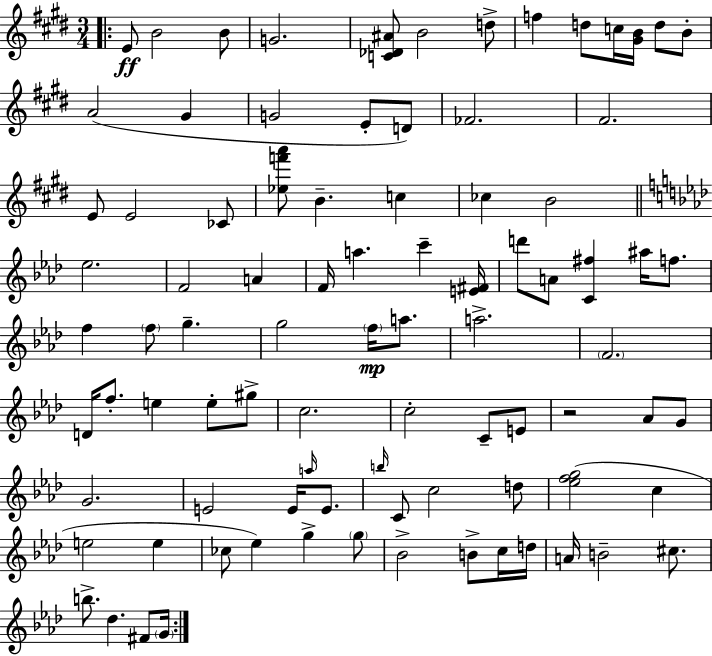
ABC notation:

X:1
T:
M:3/4
L:1/8
K:E
|: !ff!E B4 B | =G6 | [=C_D^A] B4 !accent!=d | =f2 =d =c/2 [GB]/2 =d .B |
(A4 G2 | =G4 .E =D) | _F6 | F6 |
E E4 _C | [_e=f'a'] !tenuto!B3 =c2 | _c2 B4 ||
K:Fm
e6 | F4 =A2 | F/2 =a3 !tenuto!c'2 [=E^F]/2 | =d' =A [C^f]2 ^a/2 =f3/2 |
f2 f !tenuto!g3 | g4 !mp!f/2 =a3/2 | !accent!=a6 | F6 |
=D/2 .f3/2 =e2 .=e !accent!^g | c6 | .c4 !tenuto!C =E | z4 A G |
G6 | =E4 =E/2 {=a/2} =E3/2 | {=b/2} C c4 =d | ([efg]4 c2 |
=e4 =e2 | _c e2) !accent!g2 g | !accent!B4 !accent!=B c/2 =d/2 | =A/2 !tenuto!=B4 ^c3/2 |
!accent!=b3/2 d3 ^F G/2 :|